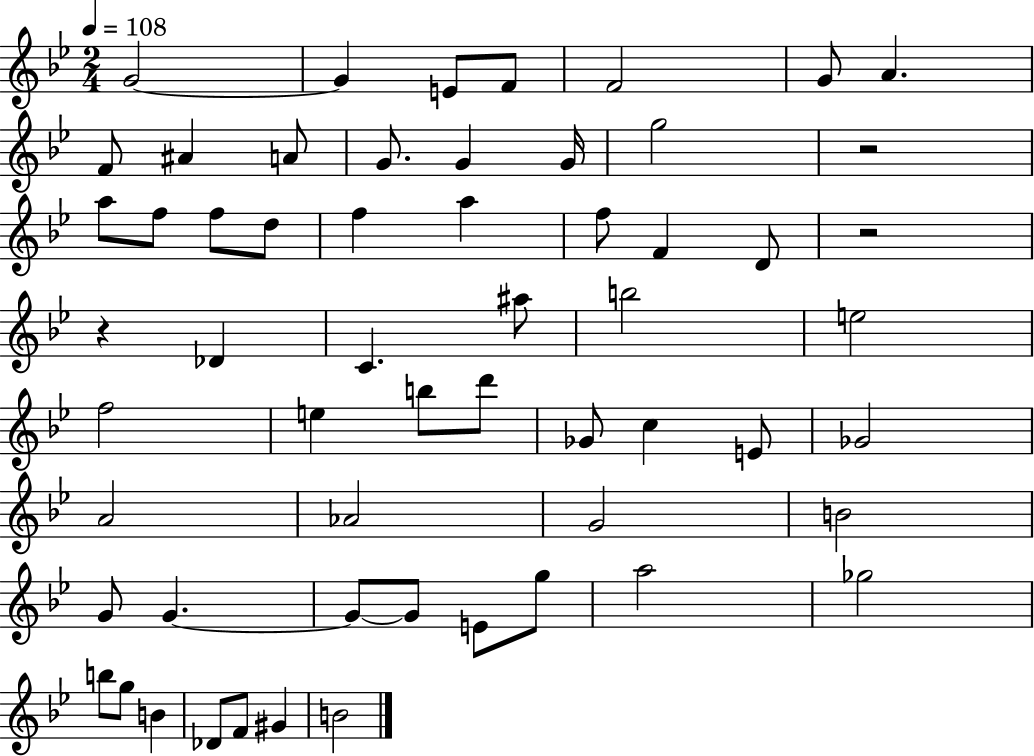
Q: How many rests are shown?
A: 3